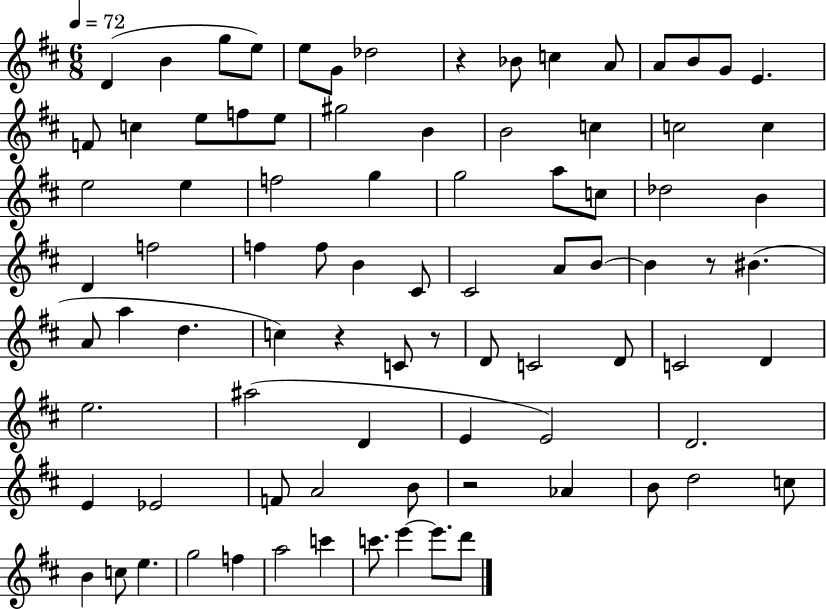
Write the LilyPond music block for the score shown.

{
  \clef treble
  \numericTimeSignature
  \time 6/8
  \key d \major
  \tempo 4 = 72
  d'4( b'4 g''8 e''8) | e''8 g'8 des''2 | r4 bes'8 c''4 a'8 | a'8 b'8 g'8 e'4. | \break f'8 c''4 e''8 f''8 e''8 | gis''2 b'4 | b'2 c''4 | c''2 c''4 | \break e''2 e''4 | f''2 g''4 | g''2 a''8 c''8 | des''2 b'4 | \break d'4 f''2 | f''4 f''8 b'4 cis'8 | cis'2 a'8 b'8~ | b'4 r8 bis'4.( | \break a'8 a''4 d''4. | c''4) r4 c'8 r8 | d'8 c'2 d'8 | c'2 d'4 | \break e''2. | ais''2( d'4 | e'4 e'2) | d'2. | \break e'4 ees'2 | f'8 a'2 b'8 | r2 aes'4 | b'8 d''2 c''8 | \break b'4 c''8 e''4. | g''2 f''4 | a''2 c'''4 | c'''8. e'''4~ e'''8. d'''8 | \break \bar "|."
}